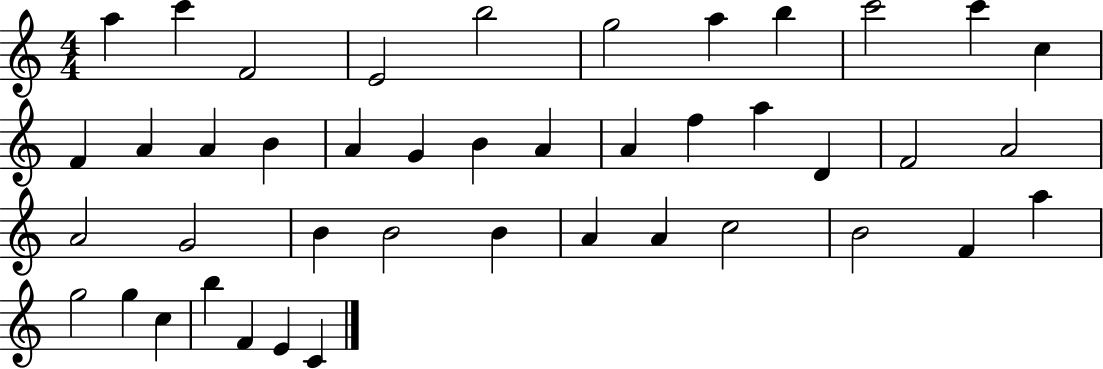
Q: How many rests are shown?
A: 0